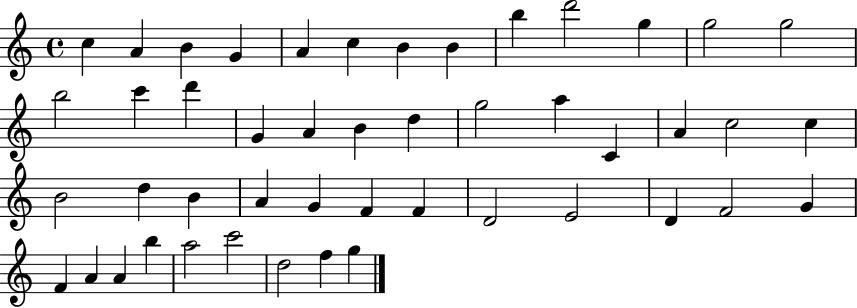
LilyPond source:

{
  \clef treble
  \time 4/4
  \defaultTimeSignature
  \key c \major
  c''4 a'4 b'4 g'4 | a'4 c''4 b'4 b'4 | b''4 d'''2 g''4 | g''2 g''2 | \break b''2 c'''4 d'''4 | g'4 a'4 b'4 d''4 | g''2 a''4 c'4 | a'4 c''2 c''4 | \break b'2 d''4 b'4 | a'4 g'4 f'4 f'4 | d'2 e'2 | d'4 f'2 g'4 | \break f'4 a'4 a'4 b''4 | a''2 c'''2 | d''2 f''4 g''4 | \bar "|."
}